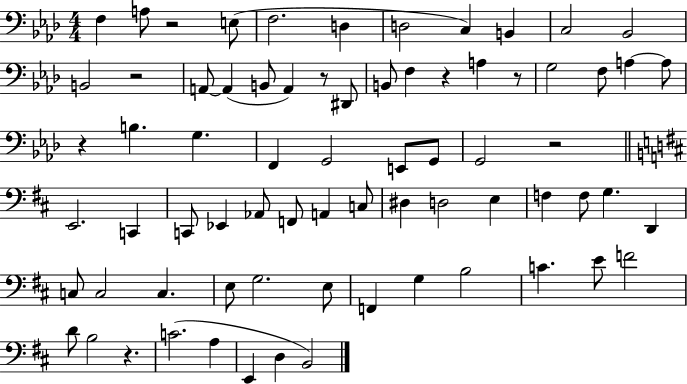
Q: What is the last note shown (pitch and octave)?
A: B2